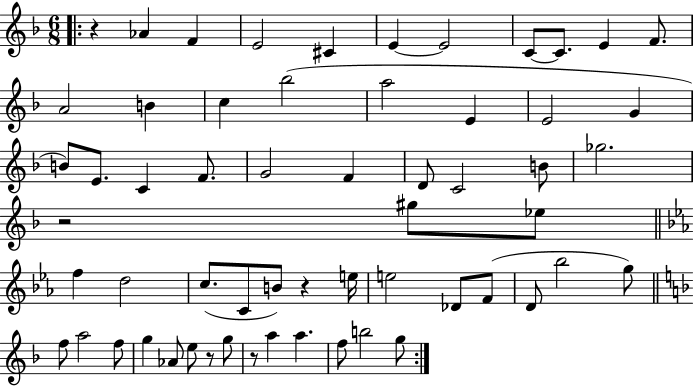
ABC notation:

X:1
T:
M:6/8
L:1/8
K:F
|: z2 _A2 F2 | E4 ^C2 | E2- E4 | C- C3/2 E2 F3/2 |
A4 =B2 | c2 (b4 | a4 E2 | E4 G2 |
=B) E3/2 C2 F3/2 | G4 F2 | D C4 =B | _g6 |
z4 ^g _e ||
K:Eb
f2 d4 | (c3/2 C =B) z2 =e/2 | =e4 _D (F | D b4 g) ||
K:Dm
f a4 f | g2 _A e z g | z a2 a3 | f =b4 g :|